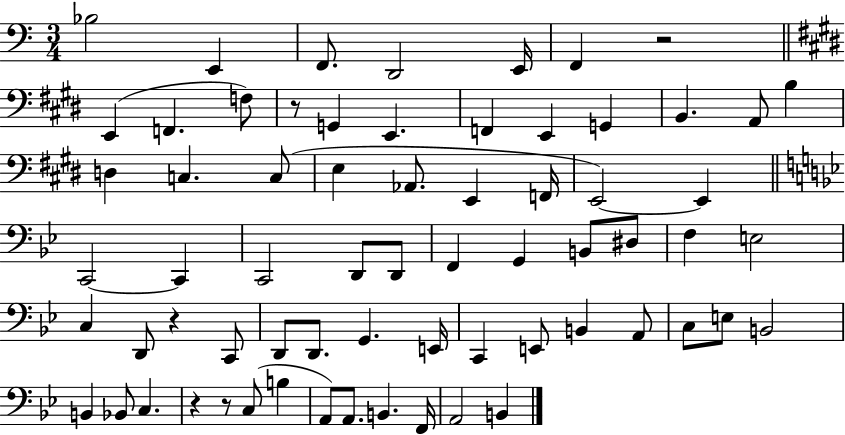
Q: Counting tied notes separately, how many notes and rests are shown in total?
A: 67